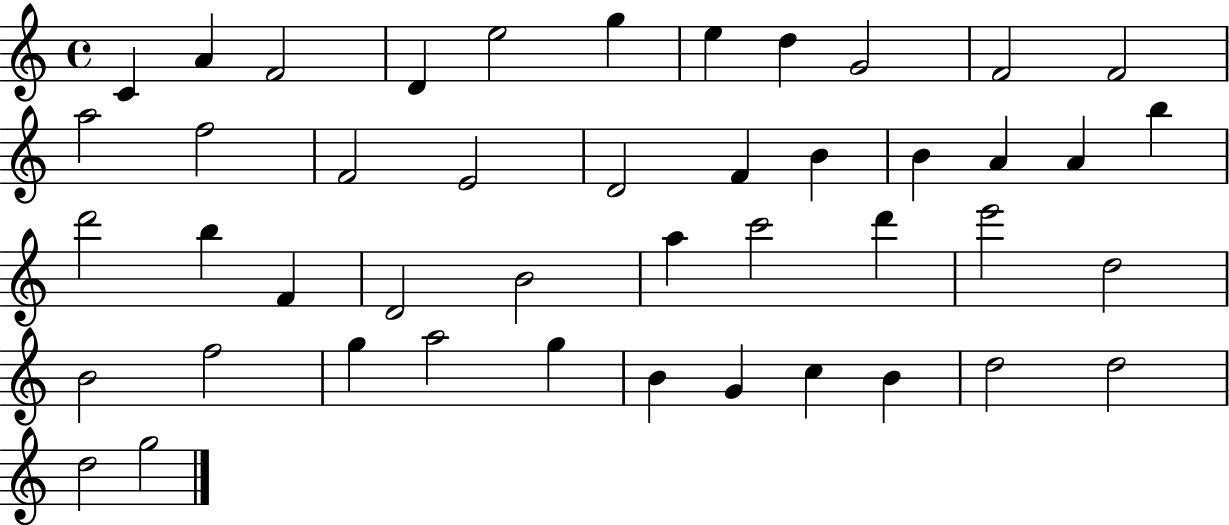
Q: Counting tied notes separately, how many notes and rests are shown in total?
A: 45